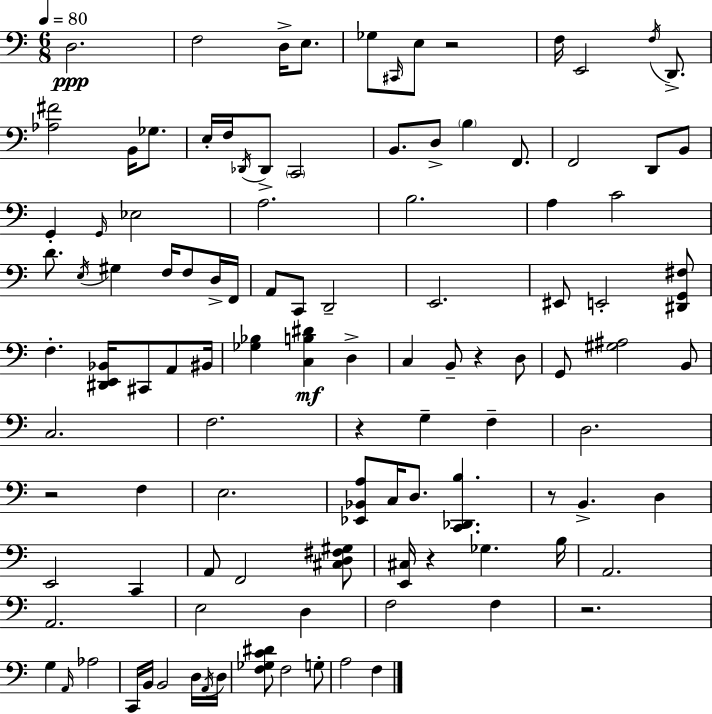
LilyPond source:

{
  \clef bass
  \numericTimeSignature
  \time 6/8
  \key a \minor
  \tempo 4 = 80
  d2.\ppp | f2 d16-> e8. | ges8 \grace { cis,16 } e8 r2 | f16 e,2 \acciaccatura { f16 } d,8.-> | \break <aes fis'>2 b,16 ges8. | e16-. f16 \acciaccatura { des,16 } des,8-> \parenthesize c,2 | b,8. d8-> \parenthesize b4 f,8. | f,2 d,8 b,8 | \break g,4-. \grace { g,16 } ees2 | a2. | b2. | a4 c'2 | \break d'8. \acciaccatura { e16 } gis4 f16 f8 d16-> f,16 | a,8 c,8 d,2-- | e,2. | eis,8 e,2-. <dis, g, fis>8 | \break f4.-. <dis, e, bes,>16 cis,8 a,8 bis,16 | <ges bes>4 <c b dis'>4\mf d4-> | c4 b,8-- r4 d8 | g,8 <gis ais>2 b,8 | \break c2. | f2. | r4 g4-- f4-- | d2. | \break r2 f4 | e2. | <ees, bes, a>8 c16 d8. <c, des, b>4. | r8 b,4.-> d4 | \break e,2 c,4 | a,8 f,2 <cis d fis gis>8 | <e, cis>16 r4 ges4. b16 | a,2. | \break a,2. | e2 d4 | f2 f4 | r2. | \break g4 \grace { a,16 } aes2 | c,16 b,16 b,2 d16 \acciaccatura { a,16 } d16 | <f ges c' dis'>8 f2 g8-. | a2 f4 | \break \bar "|."
}